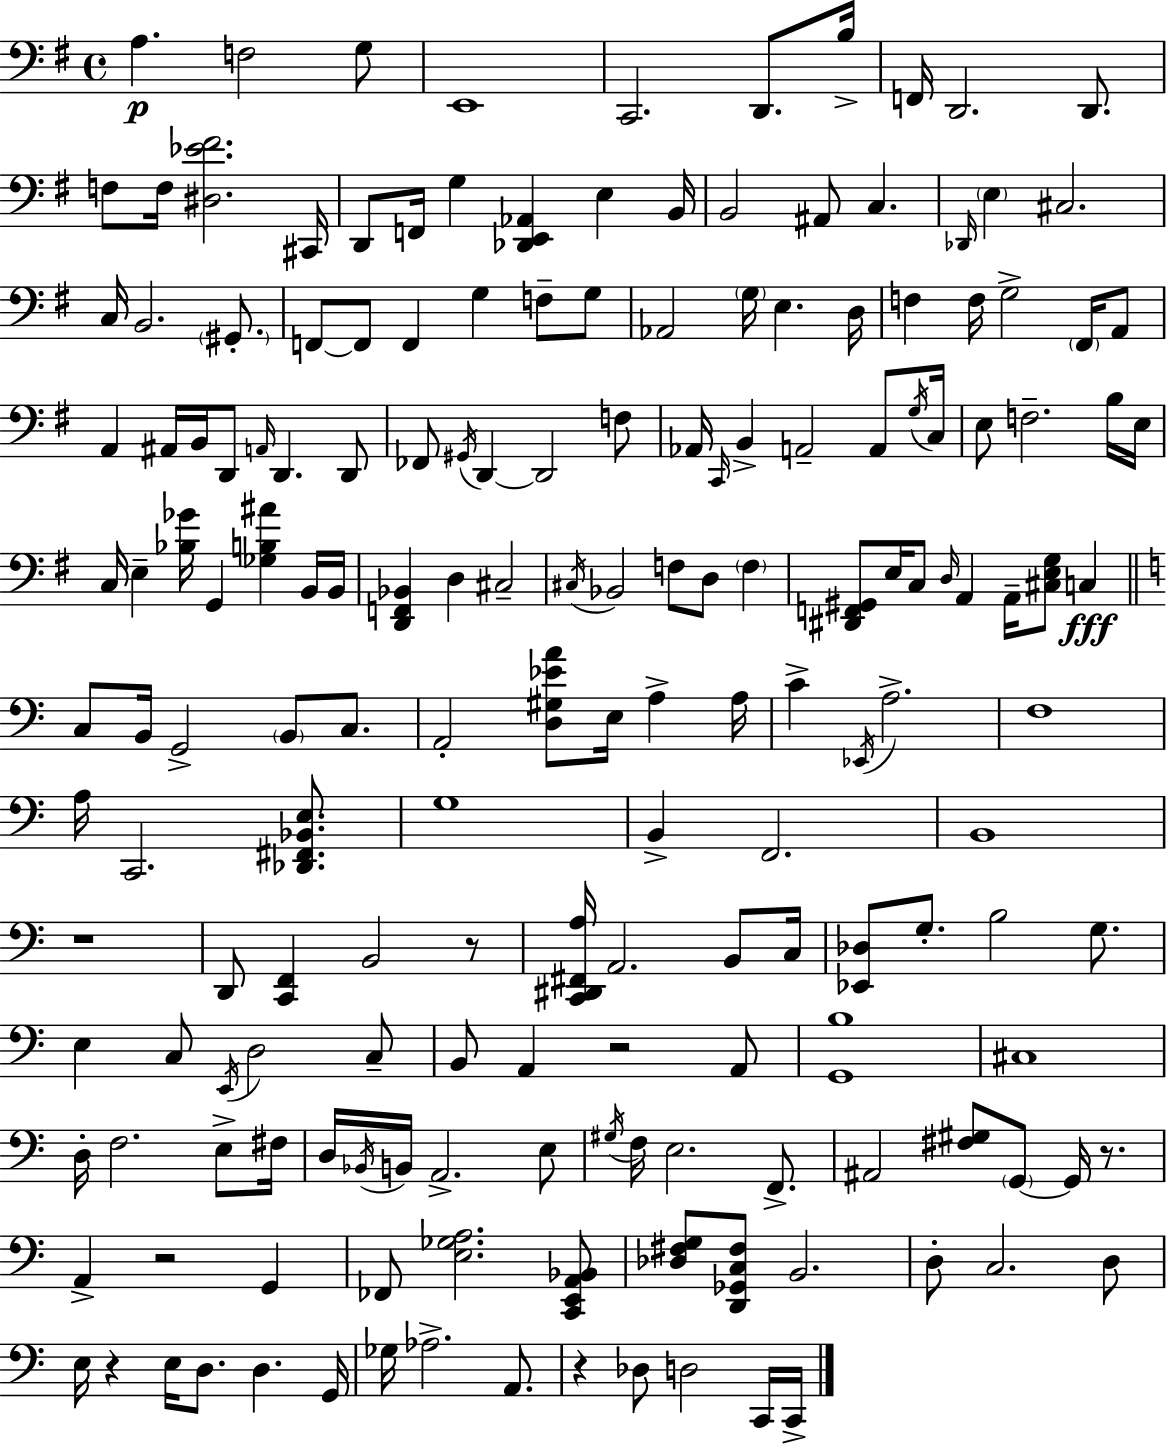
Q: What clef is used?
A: bass